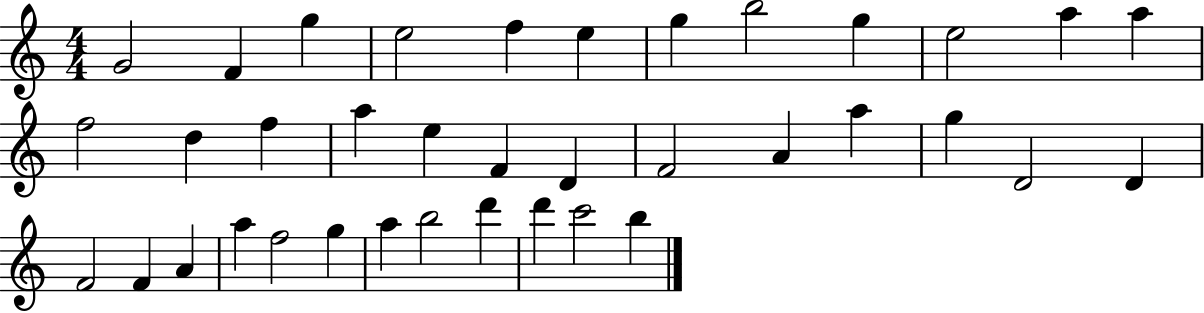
G4/h F4/q G5/q E5/h F5/q E5/q G5/q B5/h G5/q E5/h A5/q A5/q F5/h D5/q F5/q A5/q E5/q F4/q D4/q F4/h A4/q A5/q G5/q D4/h D4/q F4/h F4/q A4/q A5/q F5/h G5/q A5/q B5/h D6/q D6/q C6/h B5/q